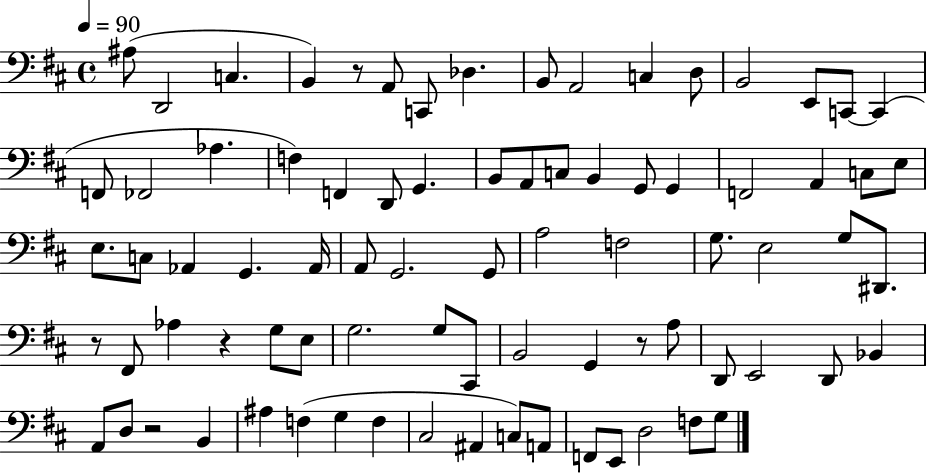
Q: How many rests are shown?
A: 5